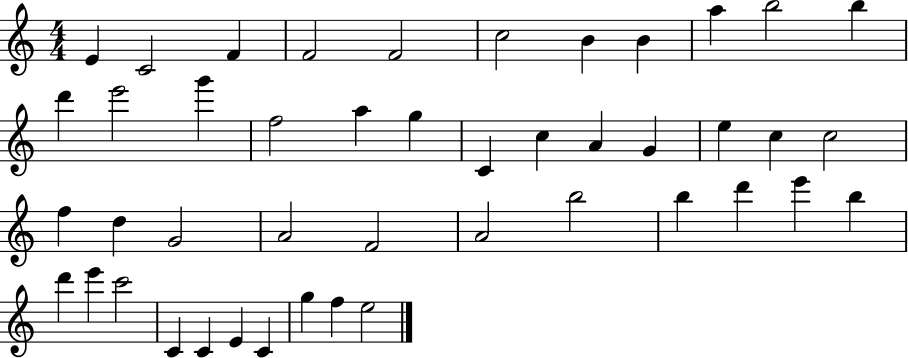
X:1
T:
M:4/4
L:1/8
K:C
E2 C4 F2 | F4 F4 | c4 B2 B2 | a2 b4 b2 |
d'2 e'4 g'2 | f4 a2 g2 | C2 c2 A2 G2 | e2 c2 c4 |
f2 d2 G4 | A4 F4 | A4 b4 | b2 d'2 e'2 b2 |
d'2 e'2 c'4 | C2 C2 E2 C2 | g2 f2 e4 |]